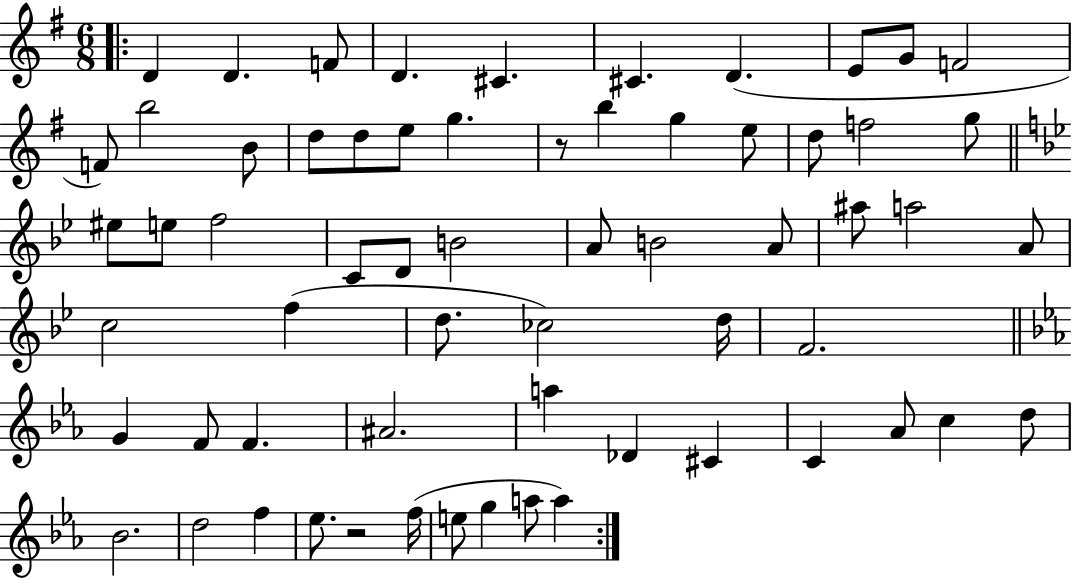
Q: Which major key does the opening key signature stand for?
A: G major